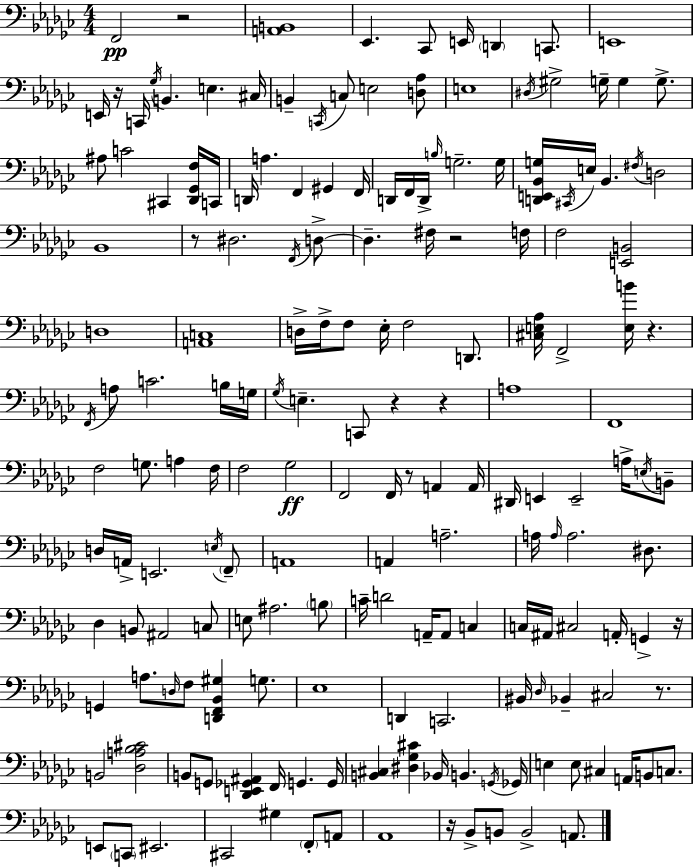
{
  \clef bass
  \numericTimeSignature
  \time 4/4
  \key ees \minor
  f,2\pp r2 | <a, b,>1 | ees,4. ces,8 e,16 \parenthesize d,4 c,8. | e,1 | \break e,16 r16 c,16 \acciaccatura { ges16 } b,4. e4. cis16 | b,4-- \acciaccatura { c,16 } c8 e2 <d aes>8 | e1 | \acciaccatura { dis16 } gis2-> g16-- g4 g8.-> | \break ais8 c'2 cis,4 <des, ges, f>16 c,16 | d,16 a4. f,4 gis,4 f,16 | d,16 f,16 d,16-> \grace { b16 } g2.-- g16 | <d, e, bes, g>16 \acciaccatura { cis,16 } e16 bes,4. \acciaccatura { fis16 } d2 | \break bes,1 | r8 dis2. \acciaccatura { f,16 } d8->~ | d4.-- fis16 r2 f16 | f2 <e, b,>2 | \break d1 | <a, c>1 | d16-> f16-> f8 ees16-. f2 d,8. | <cis e aes>16 f,2-> <e b'>16 r4. | \break \acciaccatura { f,16 } a8 c'2. b16 g16 | \acciaccatura { ges16 } e4.-- c,8 r4 r4 | a1 | f,1 | \break f2 g8. a4 f16 | f2 ges2\ff | f,2 f,16 r8 a,4 a,16 | dis,16 e,4 e,2-- a16-> \acciaccatura { e16 } b,8-- | \break d16 a,16-> e,2. \acciaccatura { e16 } \parenthesize f,8-- | a,1 | a,4 a2.-- | a16 \grace { a16 } a2. dis8. | \break des4 b,8 ais,2 c8 | e8 ais2. \parenthesize b8 | c'16-- d'2 a,16-- a,8 c4 | c16 ais,16 cis2 a,16-. g,4-> r16 | \break g,4 a8. \grace { d16 } f8 <d, f, bes, gis>4 g8. | ees1 | d,4 c,2. | bis,16 \grace { des16 } bes,4-- cis2 r8. | \break b,2 <des a bes cis'>2 | b,8 g,8 <des, e, ges, ais,>4 f,16 g,4. g,16 | <b, cis>4 <dis ges cis'>4 bes,16 b,4. \acciaccatura { g,16 } ges,16 | e4 e8 cis4 a,16 b,8 c8. | \break e,8 \parenthesize c,8 eis,2. | cis,2 gis4 \parenthesize f,8-. a,8 | aes,1 | r16 bes,8-> b,8 b,2-> a,8. | \break \bar "|."
}